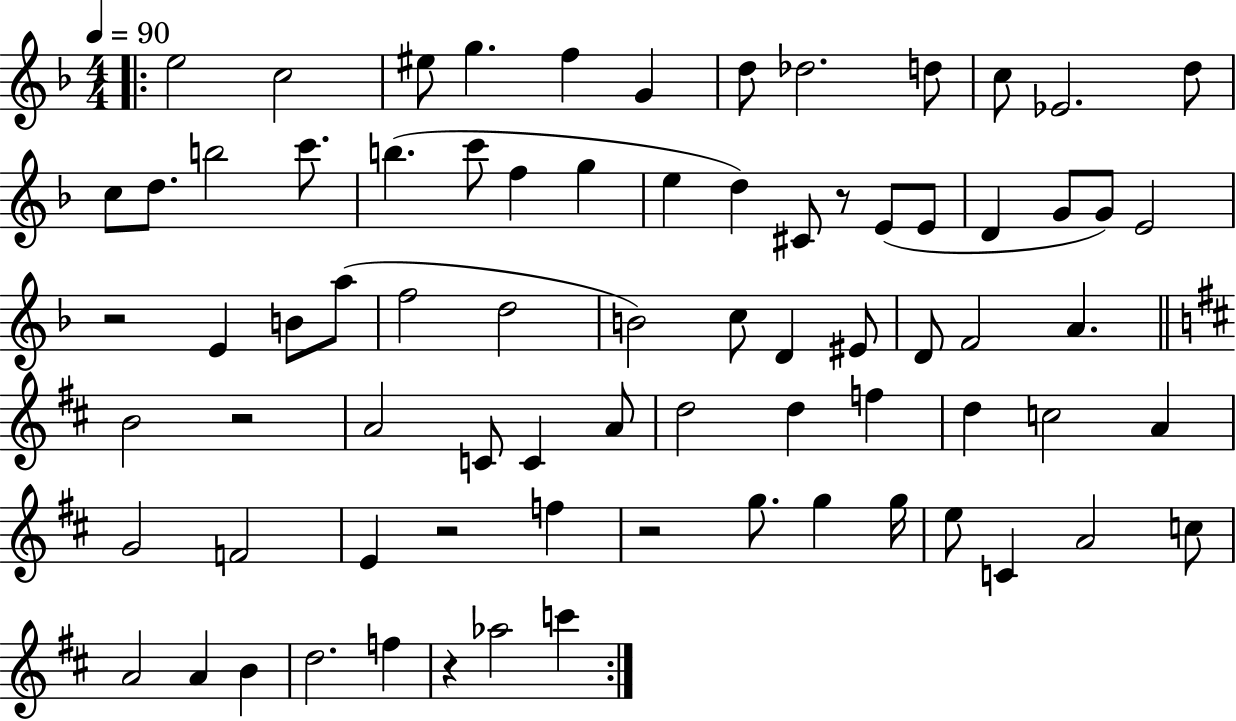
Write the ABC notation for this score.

X:1
T:
M:4/4
L:1/8
Q:1/4=90
K:F
|: e4 c4 | ^e g3 f2 G2 | d _d6 =d | c _E6 d |
c d3/2 =b4 c'3/2 | (=b3 c' f2 g2 | e2 d2) ^C z (E E | D2 G G) E4 |
z4 E2 =B (a | f4 d4 | =B4) c D2 ^E | D F4 A3 ||
K:D
B4 z4 | A4 =C =C2 A | d4 d2 =f2 | d2 =c4 A2 |
G4 =F4 | E2 z4 =f2 | z4 g3/2 g2 g/2 | e =C2 A4 =c |
A4 A2 B2 | d6 =f2 | z2 _a4 =c'2 :|